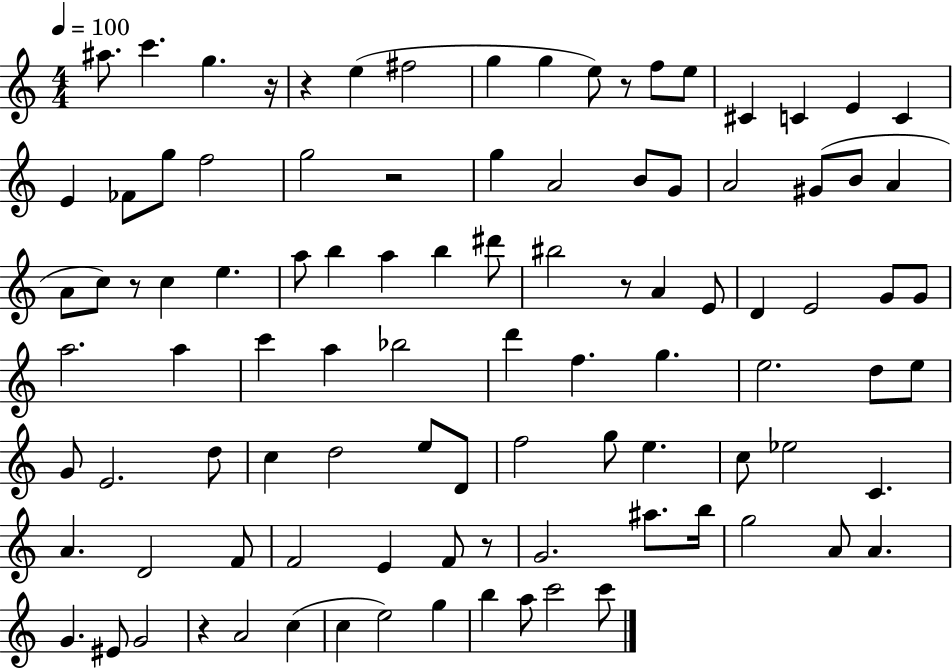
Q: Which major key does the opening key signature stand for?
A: C major